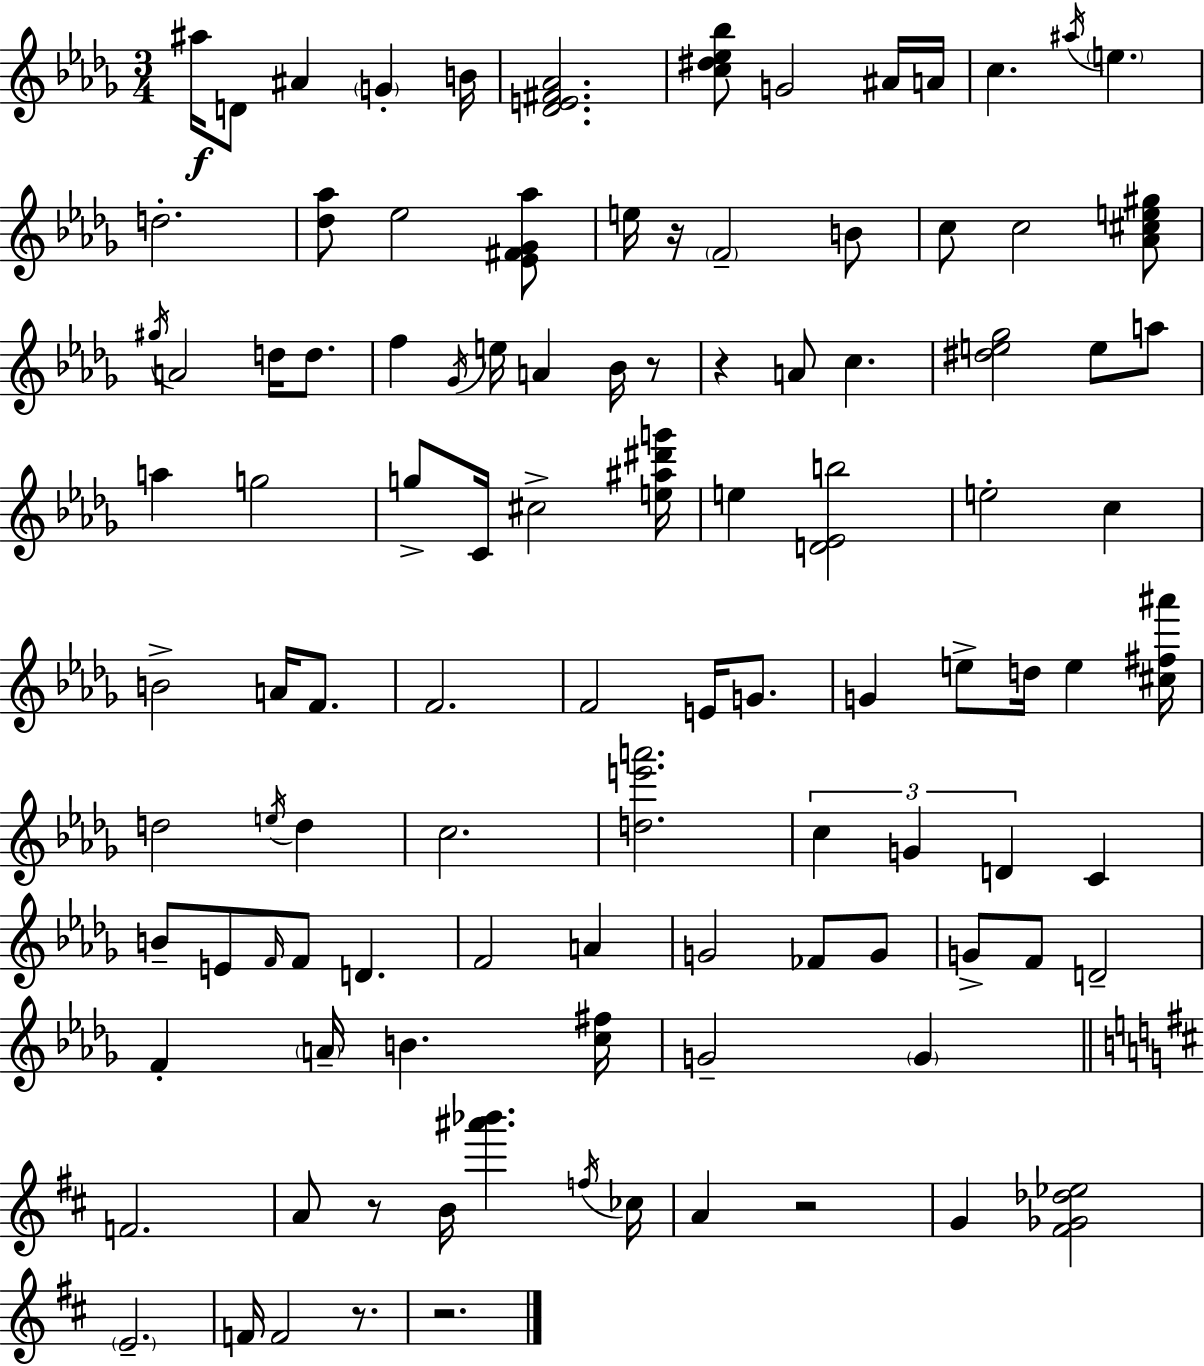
A#5/s D4/e A#4/q G4/q B4/s [Db4,E4,F#4,Ab4]/h. [C5,D#5,Eb5,Bb5]/e G4/h A#4/s A4/s C5/q. {A#5/s} E5/q. D5/h. [Db5,Ab5]/e Eb5/h [Eb4,F#4,Gb4,Ab5]/e E5/s R/s F4/h B4/e C5/e C5/h [Ab4,C#5,E5,G#5]/e {G#5/s} A4/h D5/s D5/e. F5/q {Gb4/s} E5/s A4/q Bb4/s R/e R/q A4/e C5/q. [D#5,E5,Gb5]/h E5/e A5/e A5/q G5/h G5/e C4/s C#5/h [E5,A#5,D#6,G6]/s E5/q [D4,Eb4,B5]/h E5/h C5/q B4/h A4/s F4/e. F4/h. F4/h E4/s G4/e. G4/q E5/e D5/s E5/q [C#5,F#5,A#6]/s D5/h {E5/s} D5/q C5/h. [D5,E6,A6]/h. 3(C5/q G4/q D4/q) C4/q B4/e E4/e {F4/s} F4/e D4/q. F4/h A4/q G4/h Fb4/e G4/e G4/e F4/e D4/h F4/q A4/s B4/q. [C5,F#5]/s G4/h G4/q F4/h. A4/e R/e B4/s [A#6,Bb6]/q. {F5/s} Cb5/s A4/q R/h G4/q [F#4,Gb4,Db5,Eb5]/h E4/h. F4/s F4/h R/e. R/h.